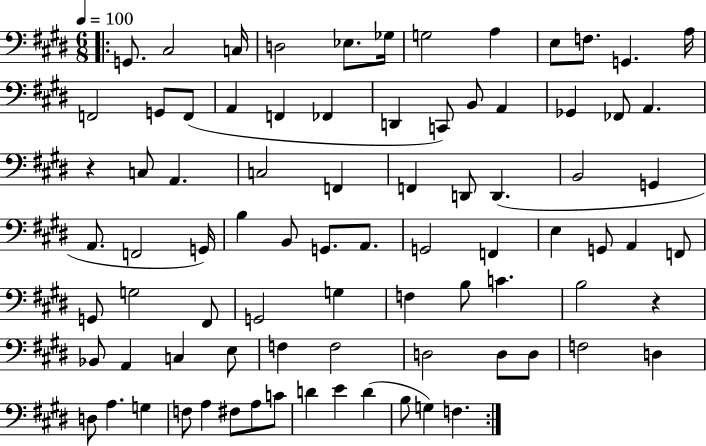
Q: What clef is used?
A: bass